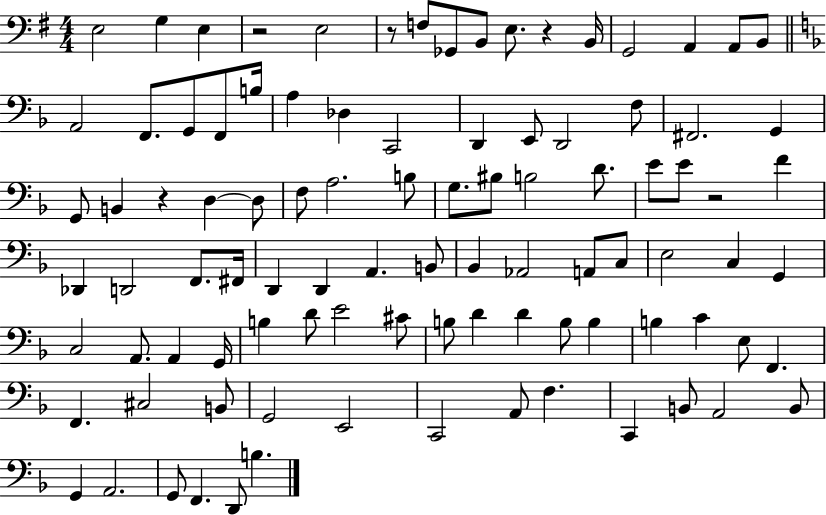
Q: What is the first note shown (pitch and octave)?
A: E3